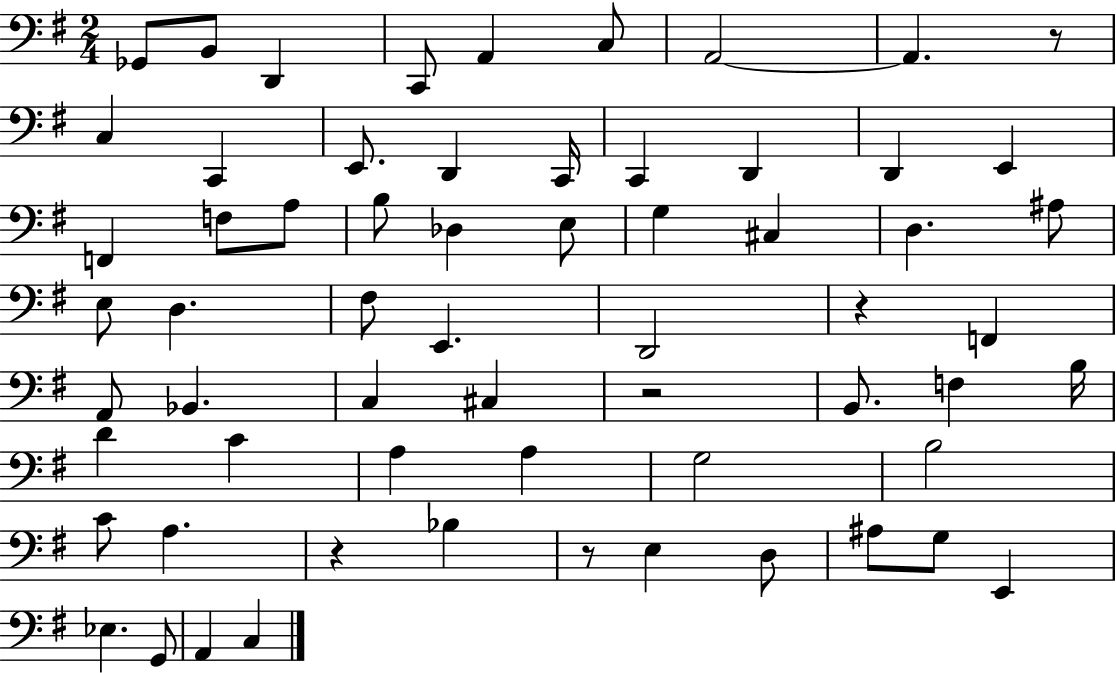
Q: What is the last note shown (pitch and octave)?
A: C3